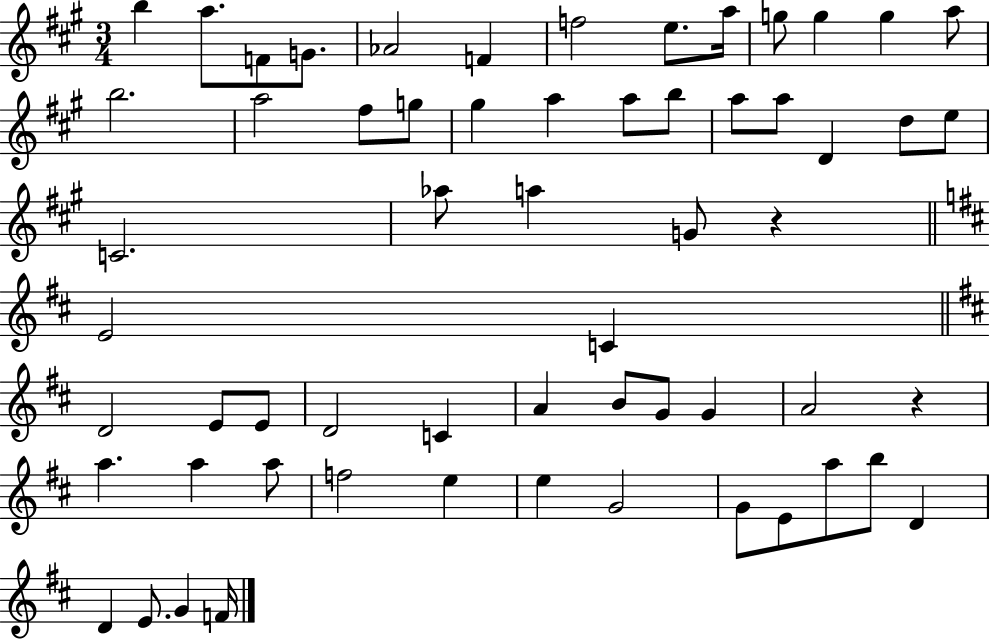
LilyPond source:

{
  \clef treble
  \numericTimeSignature
  \time 3/4
  \key a \major
  b''4 a''8. f'8 g'8. | aes'2 f'4 | f''2 e''8. a''16 | g''8 g''4 g''4 a''8 | \break b''2. | a''2 fis''8 g''8 | gis''4 a''4 a''8 b''8 | a''8 a''8 d'4 d''8 e''8 | \break c'2. | aes''8 a''4 g'8 r4 | \bar "||" \break \key d \major e'2 c'4 | \bar "||" \break \key b \minor d'2 e'8 e'8 | d'2 c'4 | a'4 b'8 g'8 g'4 | a'2 r4 | \break a''4. a''4 a''8 | f''2 e''4 | e''4 g'2 | g'8 e'8 a''8 b''8 d'4 | \break d'4 e'8. g'4 f'16 | \bar "|."
}